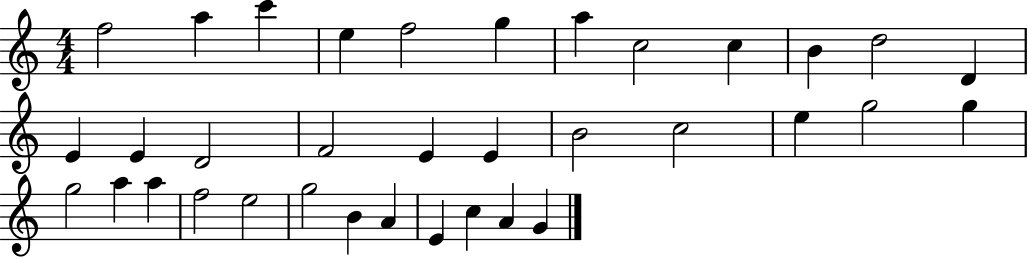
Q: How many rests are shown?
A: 0